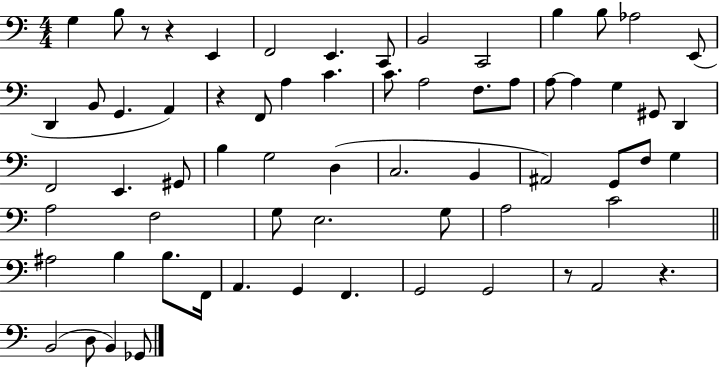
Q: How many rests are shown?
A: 5